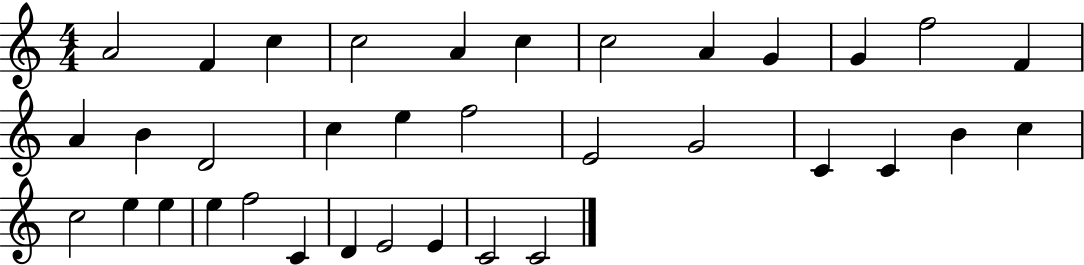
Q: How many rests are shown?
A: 0